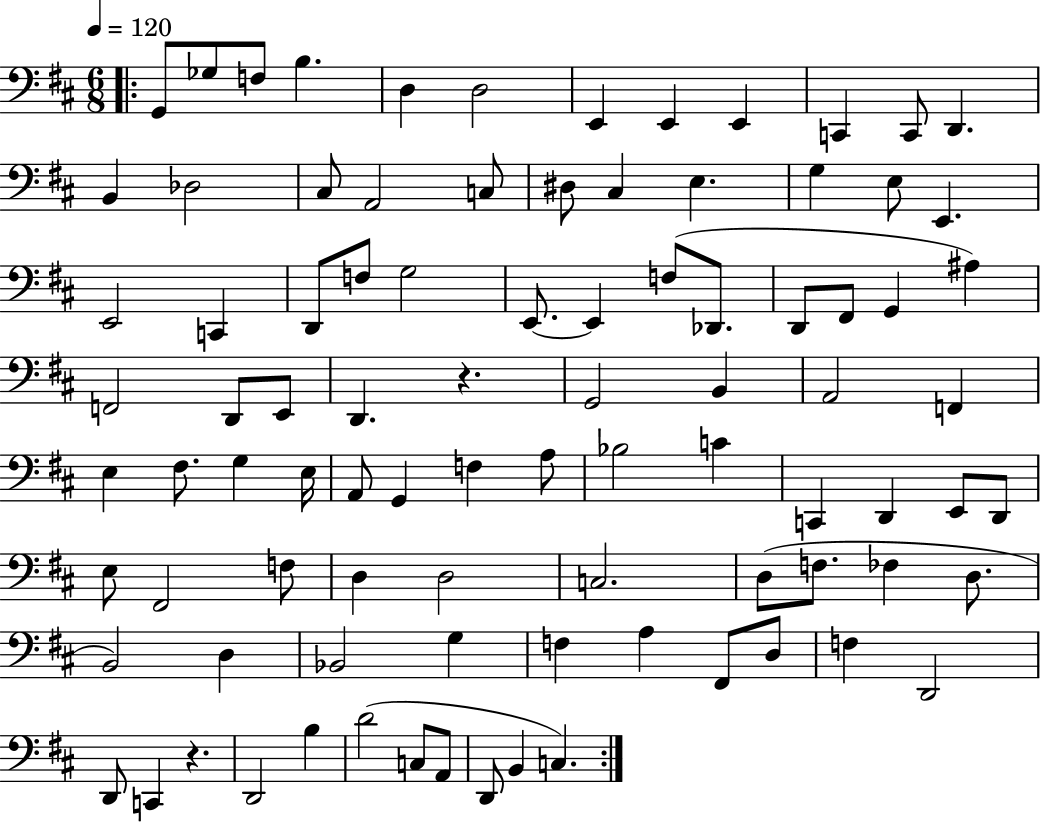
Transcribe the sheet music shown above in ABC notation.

X:1
T:
M:6/8
L:1/8
Q:1/4=120
K:D clef=bass
|: G,, _G, =F, B,3 | D,2 D,4 | E,,2 E,,2 E,,2 | =C,,2 =C,, D,,3 |
B,,2 _D,4 | C, A,,4 =C, | ^D, C,2 E,3 | G,2 E, E,,3 |
E,,4 =C,,2 | D,, =F, G,4 | E,,3/2- E,,2 (=F, _D,,3/2 | D,, F,, G,,2 ^A,2) |
=F,,4 D,, E,, | D,,3 z3 | G,,4 B,,2 | A,,4 =F,,2 |
E,2 F,3/2 G,2 E,/2 | A,, G,,2 =F,2 A, | _B,4 =C2 | =C,,2 D,,2 E,, D,, |
E, F,,4 =F, | D,2 D,4 | =C,6 | (D, =F,3/2 _F,2 D,3/2 |
B,,4) D,2 | _B,,4 G,2 | =F,2 A,2 ^F,, D, | =F,2 D,,4 |
D,, =C,,2 z3 | D,,4 B,2 | (D4 =C, A,, | D,, B,,2 =C,3) :|